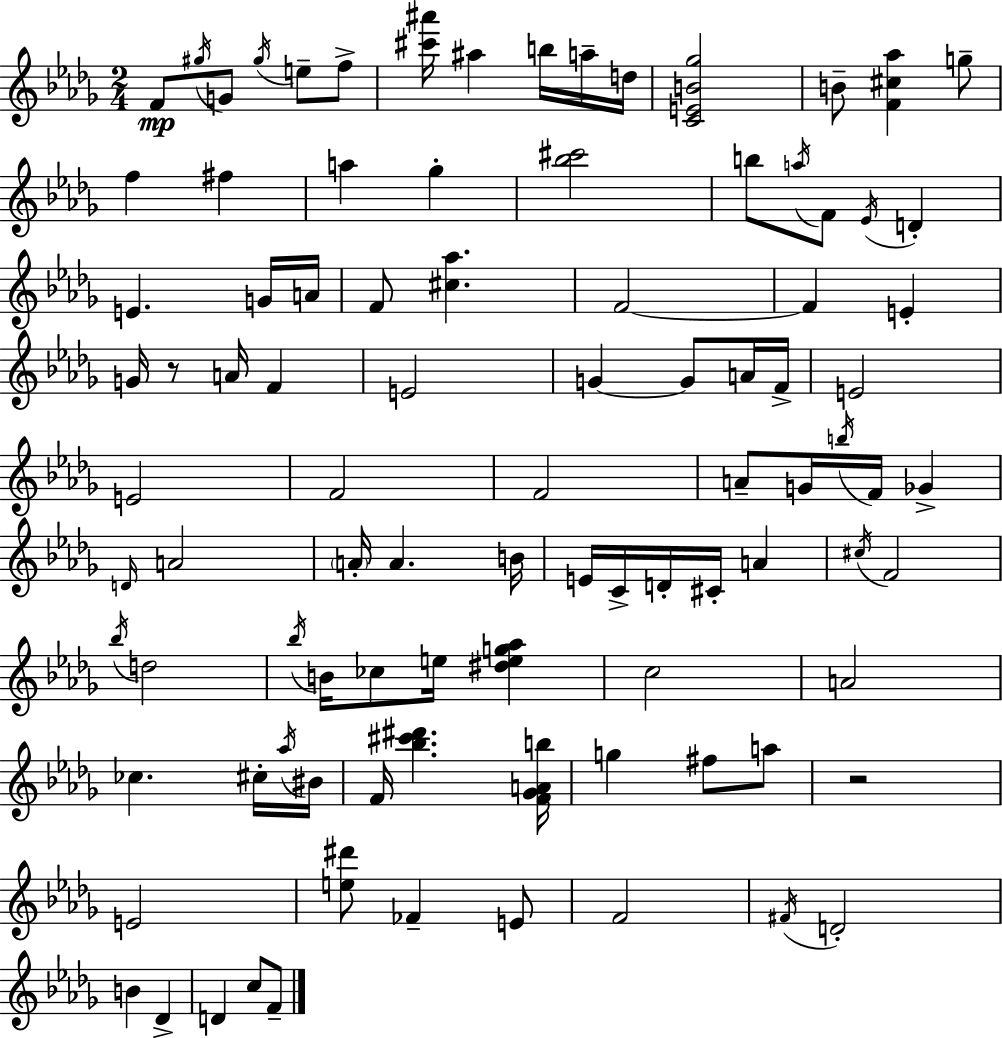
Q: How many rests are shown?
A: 2